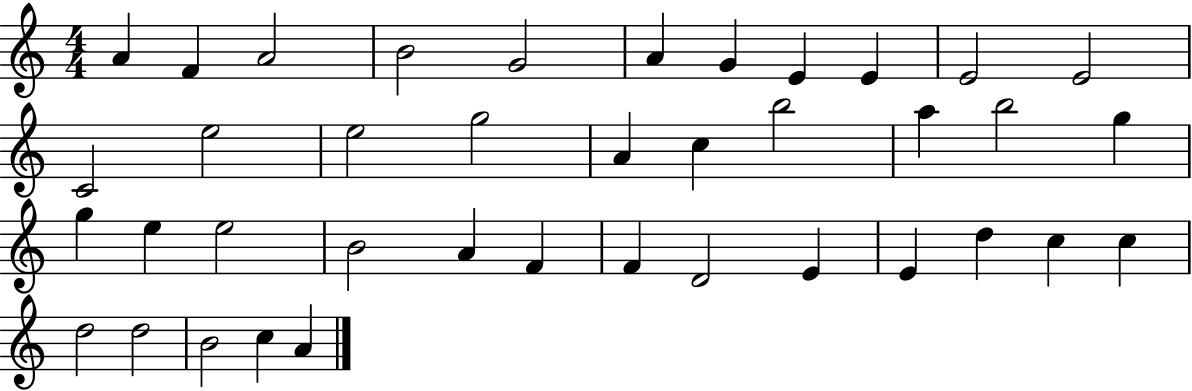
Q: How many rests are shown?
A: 0